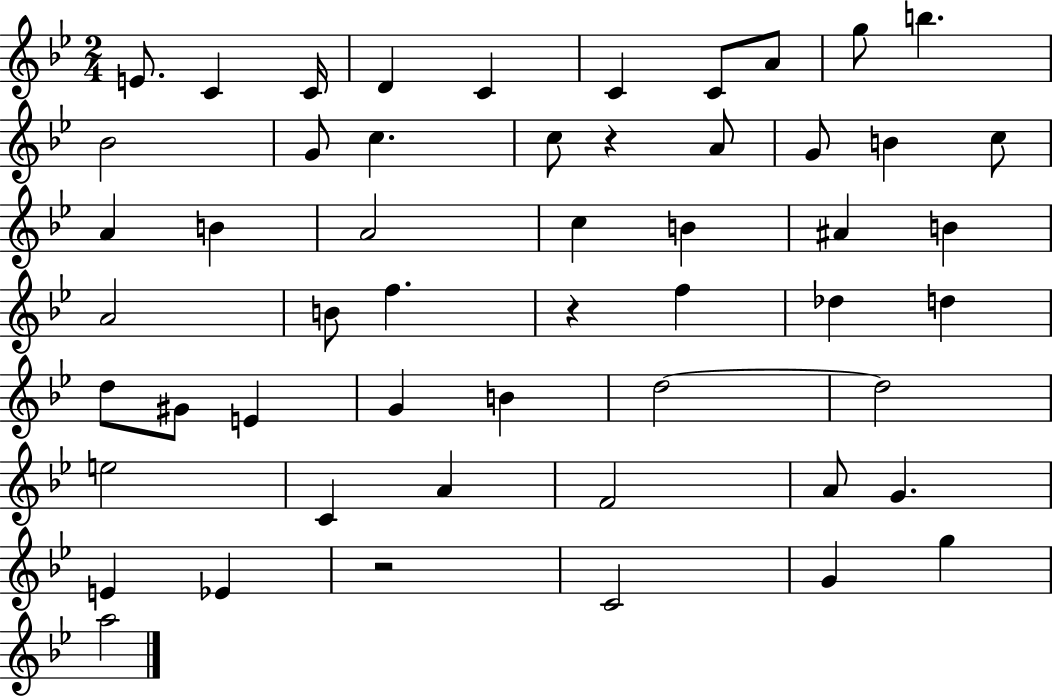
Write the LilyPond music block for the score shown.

{
  \clef treble
  \numericTimeSignature
  \time 2/4
  \key bes \major
  e'8. c'4 c'16 | d'4 c'4 | c'4 c'8 a'8 | g''8 b''4. | \break bes'2 | g'8 c''4. | c''8 r4 a'8 | g'8 b'4 c''8 | \break a'4 b'4 | a'2 | c''4 b'4 | ais'4 b'4 | \break a'2 | b'8 f''4. | r4 f''4 | des''4 d''4 | \break d''8 gis'8 e'4 | g'4 b'4 | d''2~ | d''2 | \break e''2 | c'4 a'4 | f'2 | a'8 g'4. | \break e'4 ees'4 | r2 | c'2 | g'4 g''4 | \break a''2 | \bar "|."
}